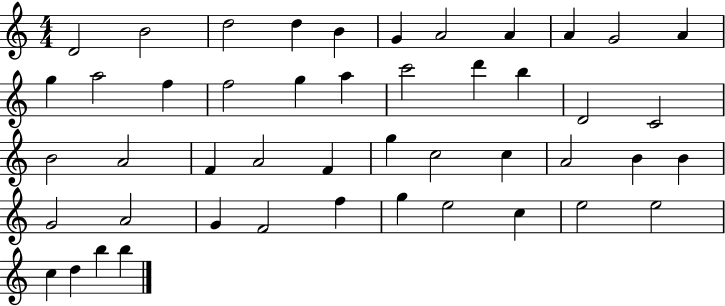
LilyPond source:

{
  \clef treble
  \numericTimeSignature
  \time 4/4
  \key c \major
  d'2 b'2 | d''2 d''4 b'4 | g'4 a'2 a'4 | a'4 g'2 a'4 | \break g''4 a''2 f''4 | f''2 g''4 a''4 | c'''2 d'''4 b''4 | d'2 c'2 | \break b'2 a'2 | f'4 a'2 f'4 | g''4 c''2 c''4 | a'2 b'4 b'4 | \break g'2 a'2 | g'4 f'2 f''4 | g''4 e''2 c''4 | e''2 e''2 | \break c''4 d''4 b''4 b''4 | \bar "|."
}